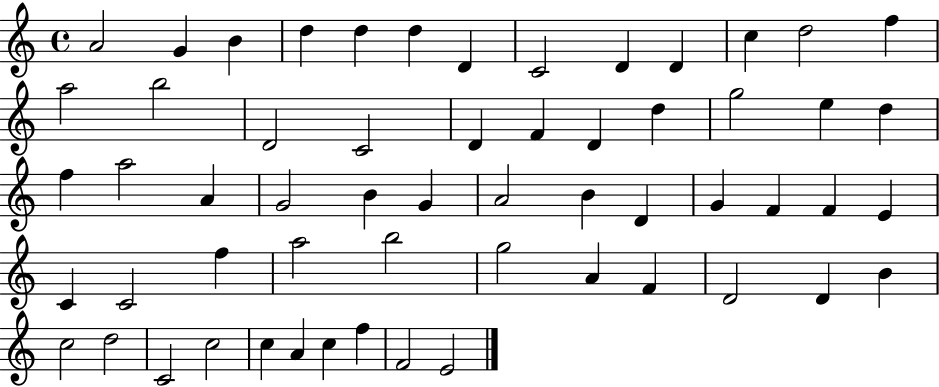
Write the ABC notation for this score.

X:1
T:
M:C
L:1/8
K:C
A4 G2 B2 | d2 d2 d2 D2 | C4 D2 D2 | c2 d4 f2 |
a4 b4 | D4 C4 | D2 F2 D2 d2 | g4 e2 d2 |
f2 a4 A2 | G4 B2 G2 | A4 B2 D2 | G2 F2 F2 E2 |
C2 C4 f2 | a4 b4 | g4 A2 F2 | D4 D2 B2 |
c4 d4 | C4 c4 | c2 A2 c2 f2 | F4 E4 |]